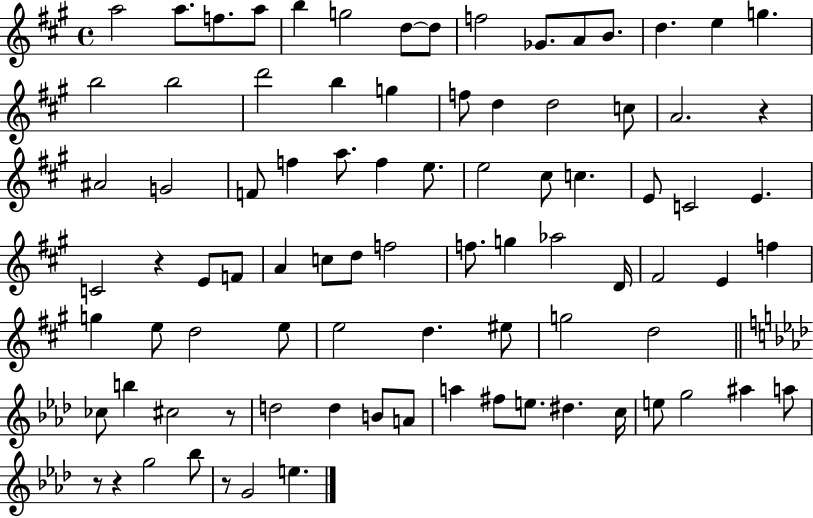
{
  \clef treble
  \time 4/4
  \defaultTimeSignature
  \key a \major
  a''2 a''8. f''8. a''8 | b''4 g''2 d''8~ d''8 | f''2 ges'8. a'8 b'8. | d''4. e''4 g''4. | \break b''2 b''2 | d'''2 b''4 g''4 | f''8 d''4 d''2 c''8 | a'2. r4 | \break ais'2 g'2 | f'8 f''4 a''8. f''4 e''8. | e''2 cis''8 c''4. | e'8 c'2 e'4. | \break c'2 r4 e'8 f'8 | a'4 c''8 d''8 f''2 | f''8. g''4 aes''2 d'16 | fis'2 e'4 f''4 | \break g''4 e''8 d''2 e''8 | e''2 d''4. eis''8 | g''2 d''2 | \bar "||" \break \key aes \major ces''8 b''4 cis''2 r8 | d''2 d''4 b'8 a'8 | a''4 fis''8 e''8. dis''4. c''16 | e''8 g''2 ais''4 a''8 | \break r8 r4 g''2 bes''8 | r8 g'2 e''4. | \bar "|."
}